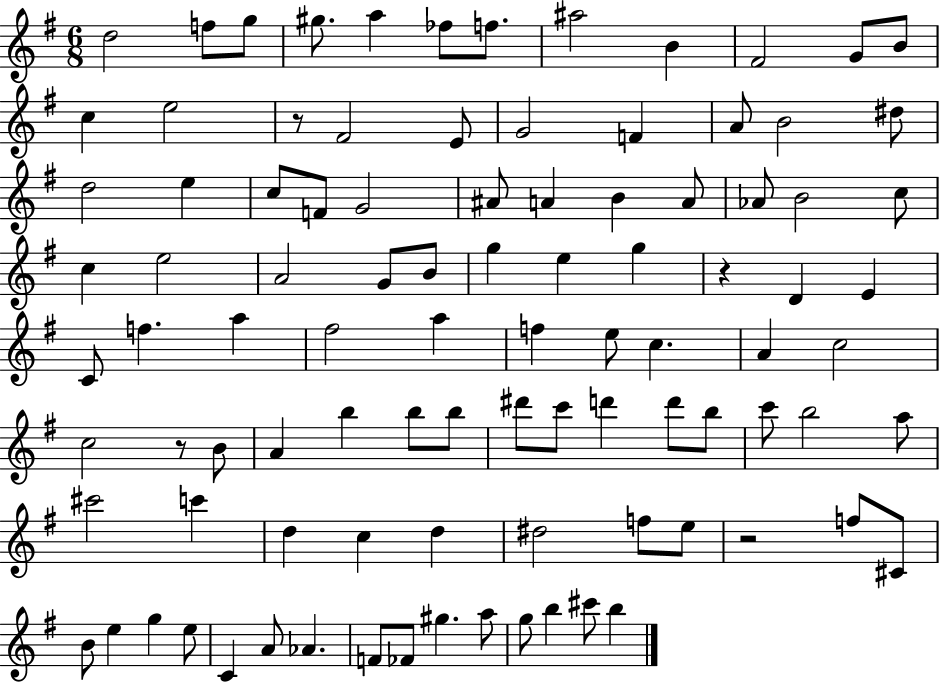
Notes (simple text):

D5/h F5/e G5/e G#5/e. A5/q Fb5/e F5/e. A#5/h B4/q F#4/h G4/e B4/e C5/q E5/h R/e F#4/h E4/e G4/h F4/q A4/e B4/h D#5/e D5/h E5/q C5/e F4/e G4/h A#4/e A4/q B4/q A4/e Ab4/e B4/h C5/e C5/q E5/h A4/h G4/e B4/e G5/q E5/q G5/q R/q D4/q E4/q C4/e F5/q. A5/q F#5/h A5/q F5/q E5/e C5/q. A4/q C5/h C5/h R/e B4/e A4/q B5/q B5/e B5/e D#6/e C6/e D6/q D6/e B5/e C6/e B5/h A5/e C#6/h C6/q D5/q C5/q D5/q D#5/h F5/e E5/e R/h F5/e C#4/e B4/e E5/q G5/q E5/e C4/q A4/e Ab4/q. F4/e Fb4/e G#5/q. A5/e G5/e B5/q C#6/e B5/q